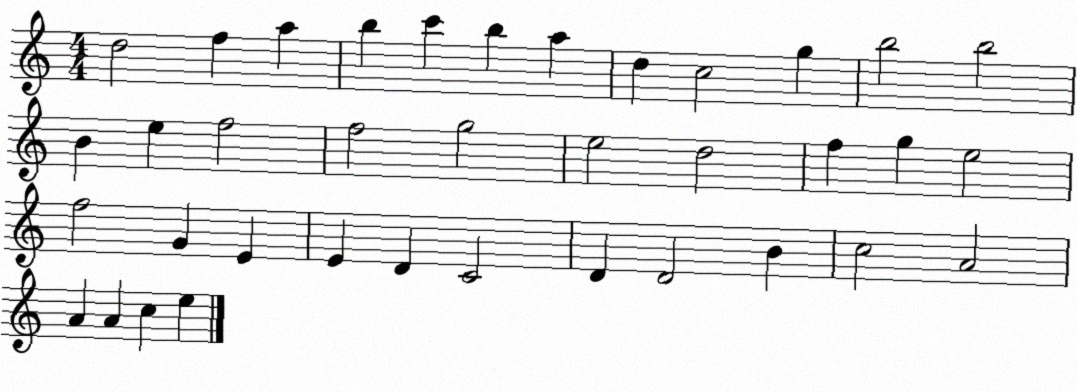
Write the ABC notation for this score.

X:1
T:
M:4/4
L:1/8
K:C
d4 f2 a2 | b2 c'2 b2 a2 | d2 c4 g2 | b4 b4 |
B2 e2 f4 | f4 g4 | e4 d4 | f2 g2 e4 |
f4 G2 E2 | E2 D2 C4 | D2 D4 B2 | c4 A4 |
A2 A2 c2 e2 |]